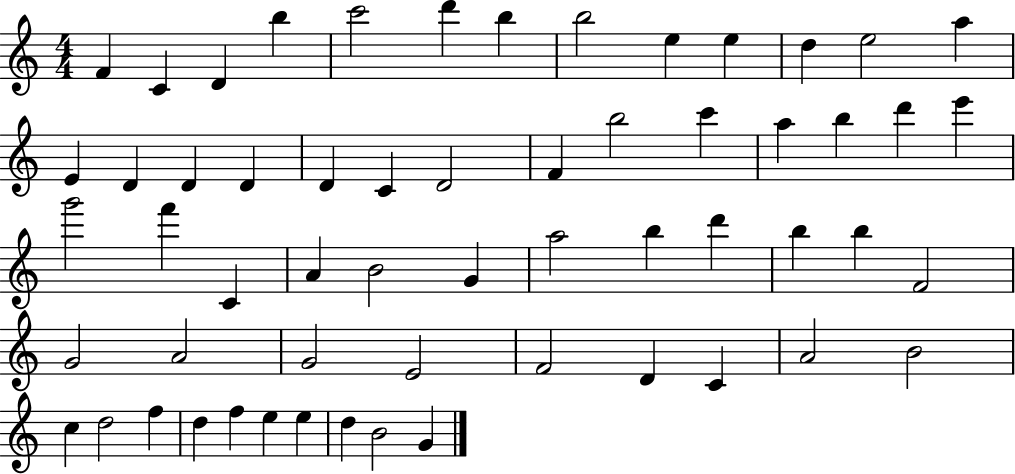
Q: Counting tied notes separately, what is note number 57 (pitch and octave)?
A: B4